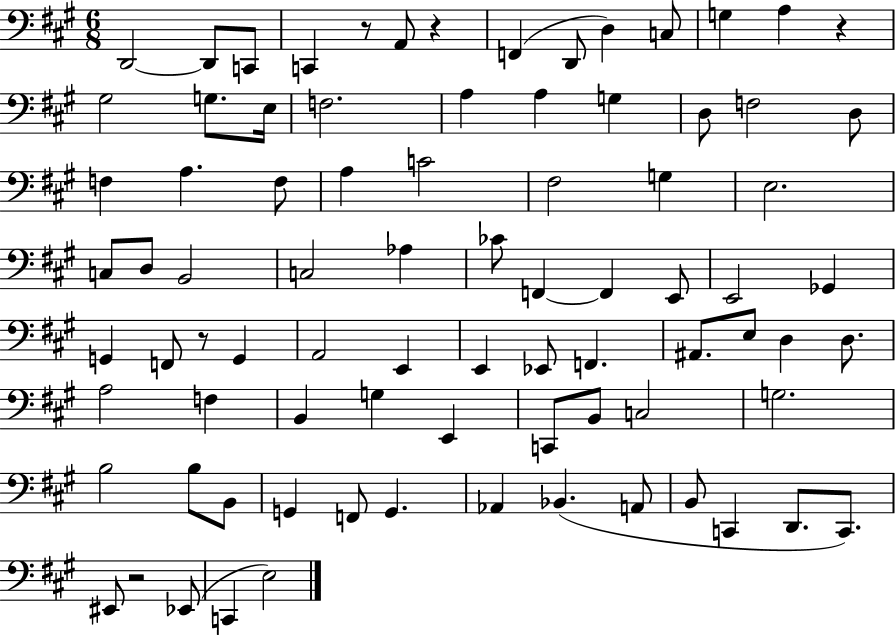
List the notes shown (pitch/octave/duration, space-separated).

D2/h D2/e C2/e C2/q R/e A2/e R/q F2/q D2/e D3/q C3/e G3/q A3/q R/q G#3/h G3/e. E3/s F3/h. A3/q A3/q G3/q D3/e F3/h D3/e F3/q A3/q. F3/e A3/q C4/h F#3/h G3/q E3/h. C3/e D3/e B2/h C3/h Ab3/q Cb4/e F2/q F2/q E2/e E2/h Gb2/q G2/q F2/e R/e G2/q A2/h E2/q E2/q Eb2/e F2/q. A#2/e. E3/e D3/q D3/e. A3/h F3/q B2/q G3/q E2/q C2/e B2/e C3/h G3/h. B3/h B3/e B2/e G2/q F2/e G2/q. Ab2/q Bb2/q. A2/e B2/e C2/q D2/e. C2/e. E#2/e R/h Eb2/e C2/q E3/h